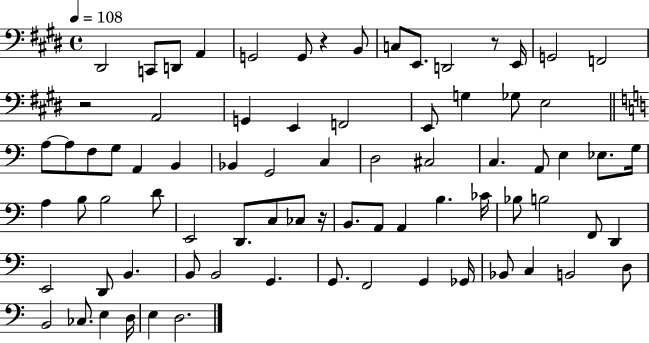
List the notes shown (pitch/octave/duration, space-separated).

D#2/h C2/e D2/e A2/q G2/h G2/e R/q B2/e C3/e E2/e. D2/h R/e E2/s G2/h F2/h R/h A2/h G2/q E2/q F2/h E2/e G3/q Gb3/e E3/h A3/e A3/e F3/e G3/e A2/q B2/q Bb2/q G2/h C3/q D3/h C#3/h C3/q. A2/e E3/q Eb3/e. G3/s A3/q B3/e B3/h D4/e E2/h D2/e. C3/e Cb3/e R/s B2/e. A2/e A2/q B3/q. Cb4/s Bb3/e B3/h F2/e D2/q E2/h D2/e B2/q. B2/e B2/h G2/q. G2/e. F2/h G2/q Gb2/s Bb2/e C3/q B2/h D3/e B2/h Cb3/e. E3/q D3/s E3/q D3/h.